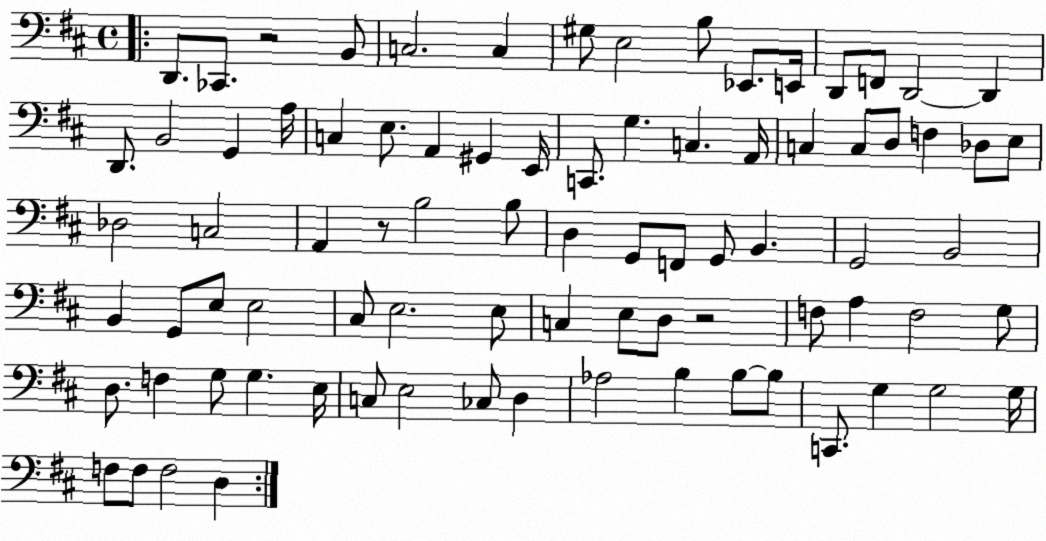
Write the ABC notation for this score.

X:1
T:
M:C
L:1/8
K:D clef=bass
|: D,,3/2 _C,,3/2 z4 B,, | =C,6 =C,2 | ^G, E,4 B, _E,,3/2 =E,,/2 | D,, =F,, D,,4- D,,2 |
D,,3/2 B,,4 G,,2 A,/2 | =C,2 E,3/2 A,,2 ^G,,2 E,,/2 | =C,,3/2 G,3 =C,3 A,,/2 | =C,2 =C, D, =F,2 _D, E, |
_D,4 =C,4 | A,,2 z B,4 B, | D,2 G,, =F,, G,, B,,3 | G,,4 B,,4 |
B,,2 G,, E, E,4 | C, E,6 E, | =C,2 E, D, z4 | =F, A,2 =F,4 G, |
D,3/2 =F,2 G, G,3 E,/2 | =C, E,4 _C, D,2 | _A,4 B,2 B,- B, | =C,,3/2 G,2 G,4 G,/2 |
=F, =F, =F,4 D,2 :|